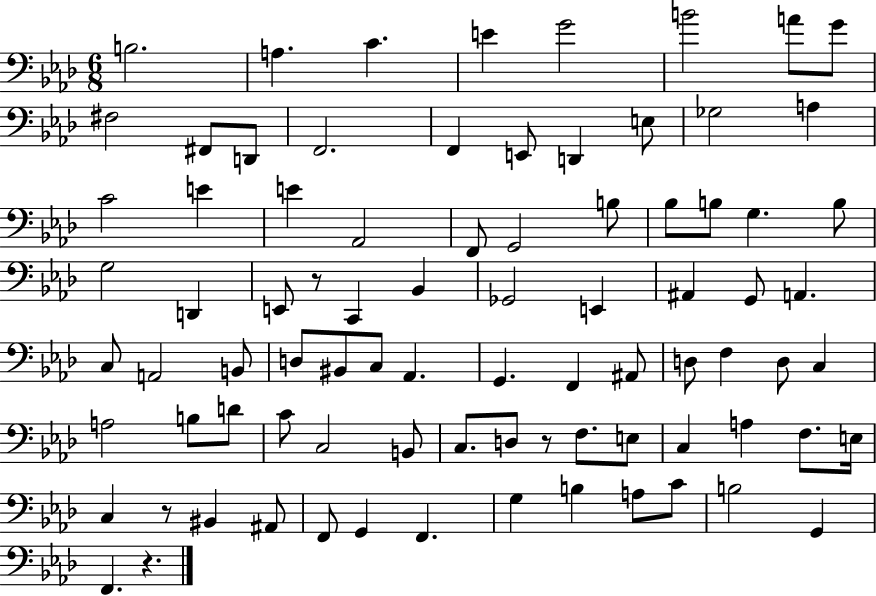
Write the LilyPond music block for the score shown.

{
  \clef bass
  \numericTimeSignature
  \time 6/8
  \key aes \major
  b2. | a4. c'4. | e'4 g'2 | b'2 a'8 g'8 | \break fis2 fis,8 d,8 | f,2. | f,4 e,8 d,4 e8 | ges2 a4 | \break c'2 e'4 | e'4 aes,2 | f,8 g,2 b8 | bes8 b8 g4. b8 | \break g2 d,4 | e,8 r8 c,4 bes,4 | ges,2 e,4 | ais,4 g,8 a,4. | \break c8 a,2 b,8 | d8 bis,8 c8 aes,4. | g,4. f,4 ais,8 | d8 f4 d8 c4 | \break a2 b8 d'8 | c'8 c2 b,8 | c8. d8 r8 f8. e8 | c4 a4 f8. e16 | \break c4 r8 bis,4 ais,8 | f,8 g,4 f,4. | g4 b4 a8 c'8 | b2 g,4 | \break f,4. r4. | \bar "|."
}